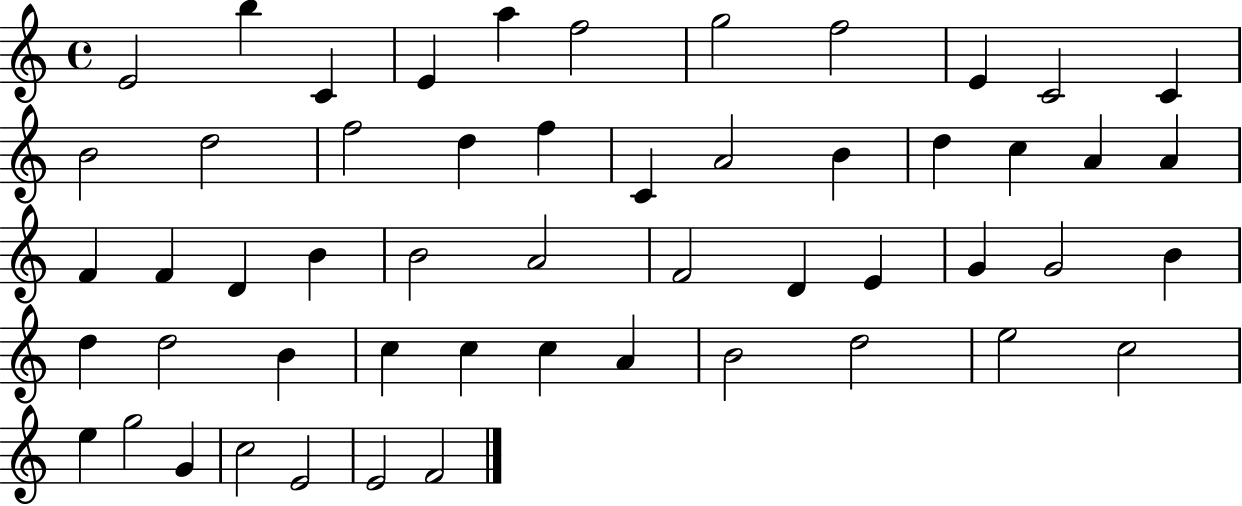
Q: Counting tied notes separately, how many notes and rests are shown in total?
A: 53